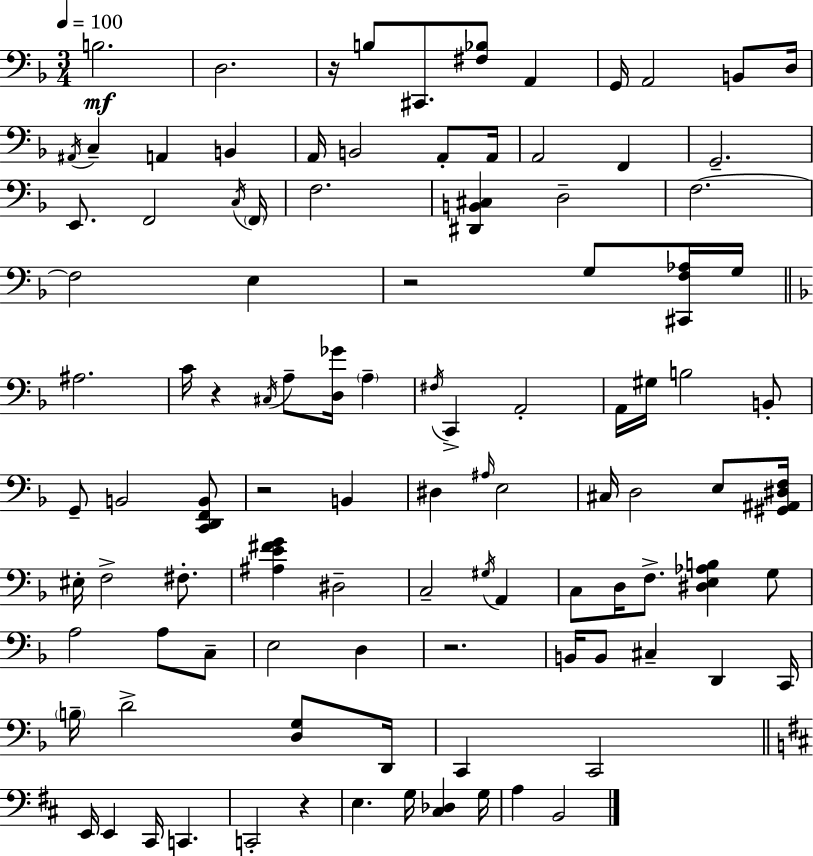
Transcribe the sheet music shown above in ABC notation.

X:1
T:
M:3/4
L:1/8
Q:1/4=100
K:Dm clef=bass
!mf!=B,6 | D,6 | z/2 =B, ^C,,3/2 [^F,_B,] A,,2 | G,,/2 A,,4 =B,, D,/2 |
{/^A,,/2} !tenuto!C,2 =A,,2 =B,,2 | A,,/2 =B,,4 .A,, A,,/2 | A,,4 F,,2 | !tenuto!G,,6 |
E,,3/2 F,,4 {/C,/2} F,,/2 | F,6 | [^D,,=B,,^C,]2 !tenuto!=D,4 | F,6- |
F,4 E,2 | z4 G, [^C,,F,_A,]/2 G,/2 ||
K:F clef=bass
^A,6 | C/2 z2 {/^C,/2} !tenuto!A, [D,_G]/2 !tenuto!A,2 | {/^F,/2} !accent!C,,2 .A,,4 | A,,/2 ^G,/2 =B,4 .=B,, |
!tenuto!G,, =B,,4 [C,,D,,F,,=B,,] | z4 =B,,2 | ^D,2 {^A,/2} E,4 | ^C,/2 D,4 E, [^G,,^A,,^D,F,]/2 |
.^E,/2 !accent!F,4 .^F,3/2 | [^A,E^FG]2 !tenuto!^D,4 | !tenuto!C,4 {/^G,/2} A,,2 | C, D,/2 !accent!F,3/2 [^D,E,_A,=B,]2 G, |
A,4 A, !tenuto!C, | E,4 D,2 | z6 | =B,,/2 =B,, !tenuto!^C,2 D,,2 =C,,/2 |
!tenuto!=B,/2 !accent!D4 [D,G,] D,,/2 | C,,2 C,,4 ||
K:Bm clef=bass
E,,/2 E,,2 C,,/2 =C,,3 | .=C,,4 z2 | E,3 G,/2 [C,_D,]2 G,/2 | A,2 B,,4 |]